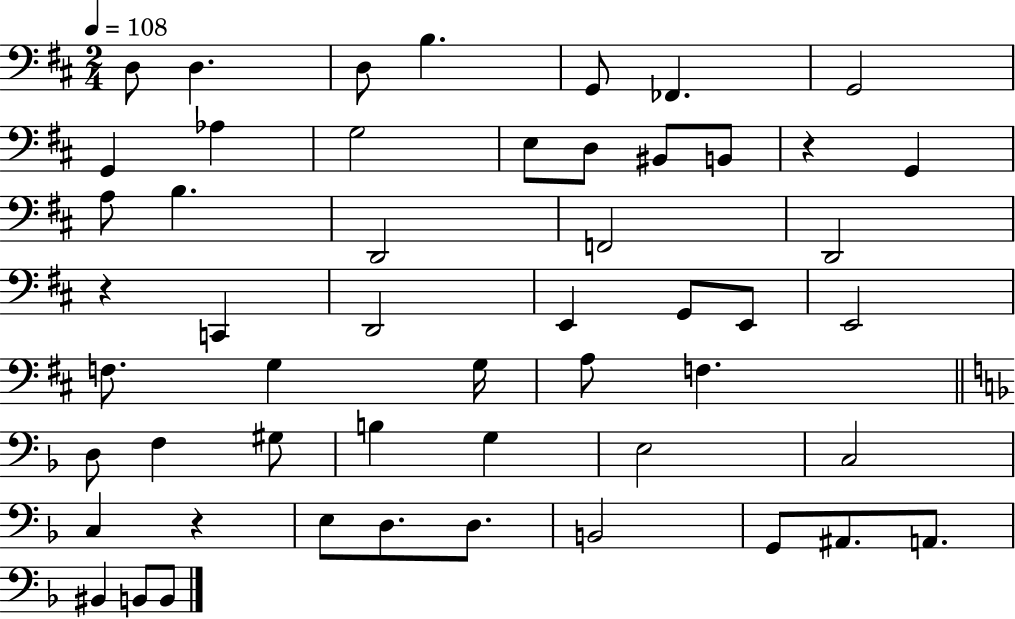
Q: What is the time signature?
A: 2/4